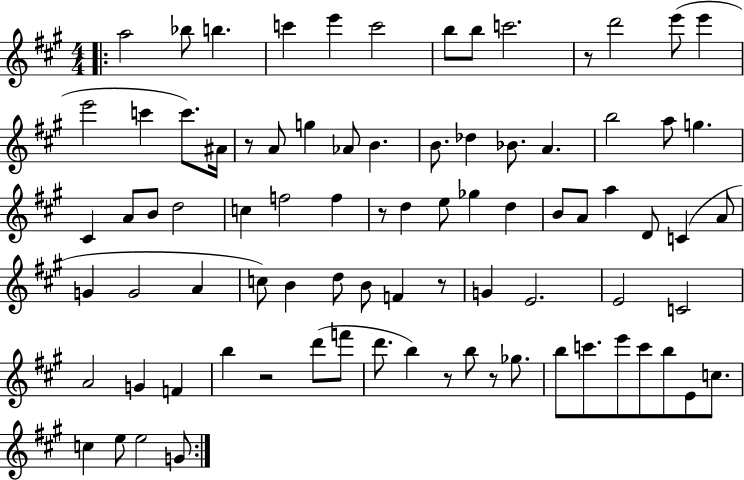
A5/h Bb5/e B5/q. C6/q E6/q C6/h B5/e B5/e C6/h. R/e D6/h E6/e E6/q E6/h C6/q C6/e. A#4/s R/e A4/e G5/q Ab4/e B4/q. B4/e. Db5/q Bb4/e. A4/q. B5/h A5/e G5/q. C#4/q A4/e B4/e D5/h C5/q F5/h F5/q R/e D5/q E5/e Gb5/q D5/q B4/e A4/e A5/q D4/e C4/q A4/e G4/q G4/h A4/q C5/e B4/q D5/e B4/e F4/q R/e G4/q E4/h. E4/h C4/h A4/h G4/q F4/q B5/q R/h D6/e F6/e D6/e. B5/q R/e B5/e R/e Gb5/e. B5/e C6/e. E6/e C6/e B5/e E4/e C5/e. C5/q E5/e E5/h G4/e